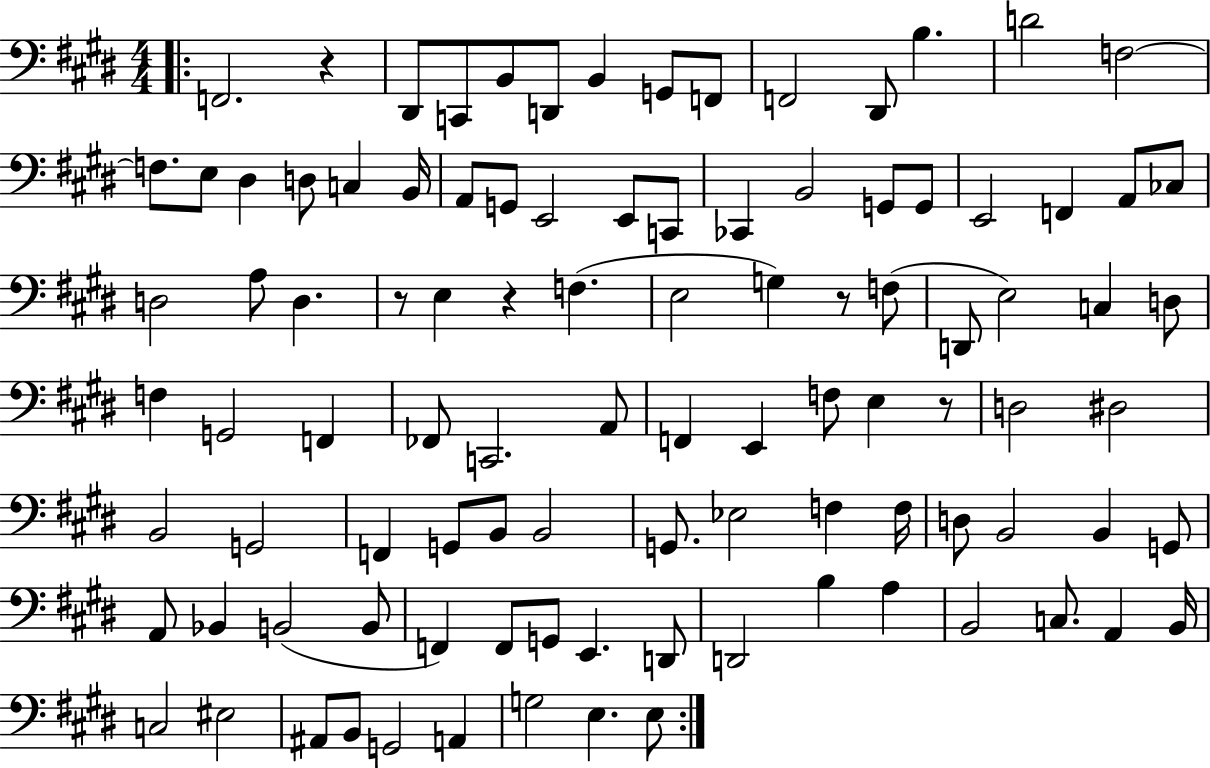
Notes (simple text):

F2/h. R/q D#2/e C2/e B2/e D2/e B2/q G2/e F2/e F2/h D#2/e B3/q. D4/h F3/h F3/e. E3/e D#3/q D3/e C3/q B2/s A2/e G2/e E2/h E2/e C2/e Cb2/q B2/h G2/e G2/e E2/h F2/q A2/e Cb3/e D3/h A3/e D3/q. R/e E3/q R/q F3/q. E3/h G3/q R/e F3/e D2/e E3/h C3/q D3/e F3/q G2/h F2/q Fb2/e C2/h. A2/e F2/q E2/q F3/e E3/q R/e D3/h D#3/h B2/h G2/h F2/q G2/e B2/e B2/h G2/e. Eb3/h F3/q F3/s D3/e B2/h B2/q G2/e A2/e Bb2/q B2/h B2/e F2/q F2/e G2/e E2/q. D2/e D2/h B3/q A3/q B2/h C3/e. A2/q B2/s C3/h E#3/h A#2/e B2/e G2/h A2/q G3/h E3/q. E3/e